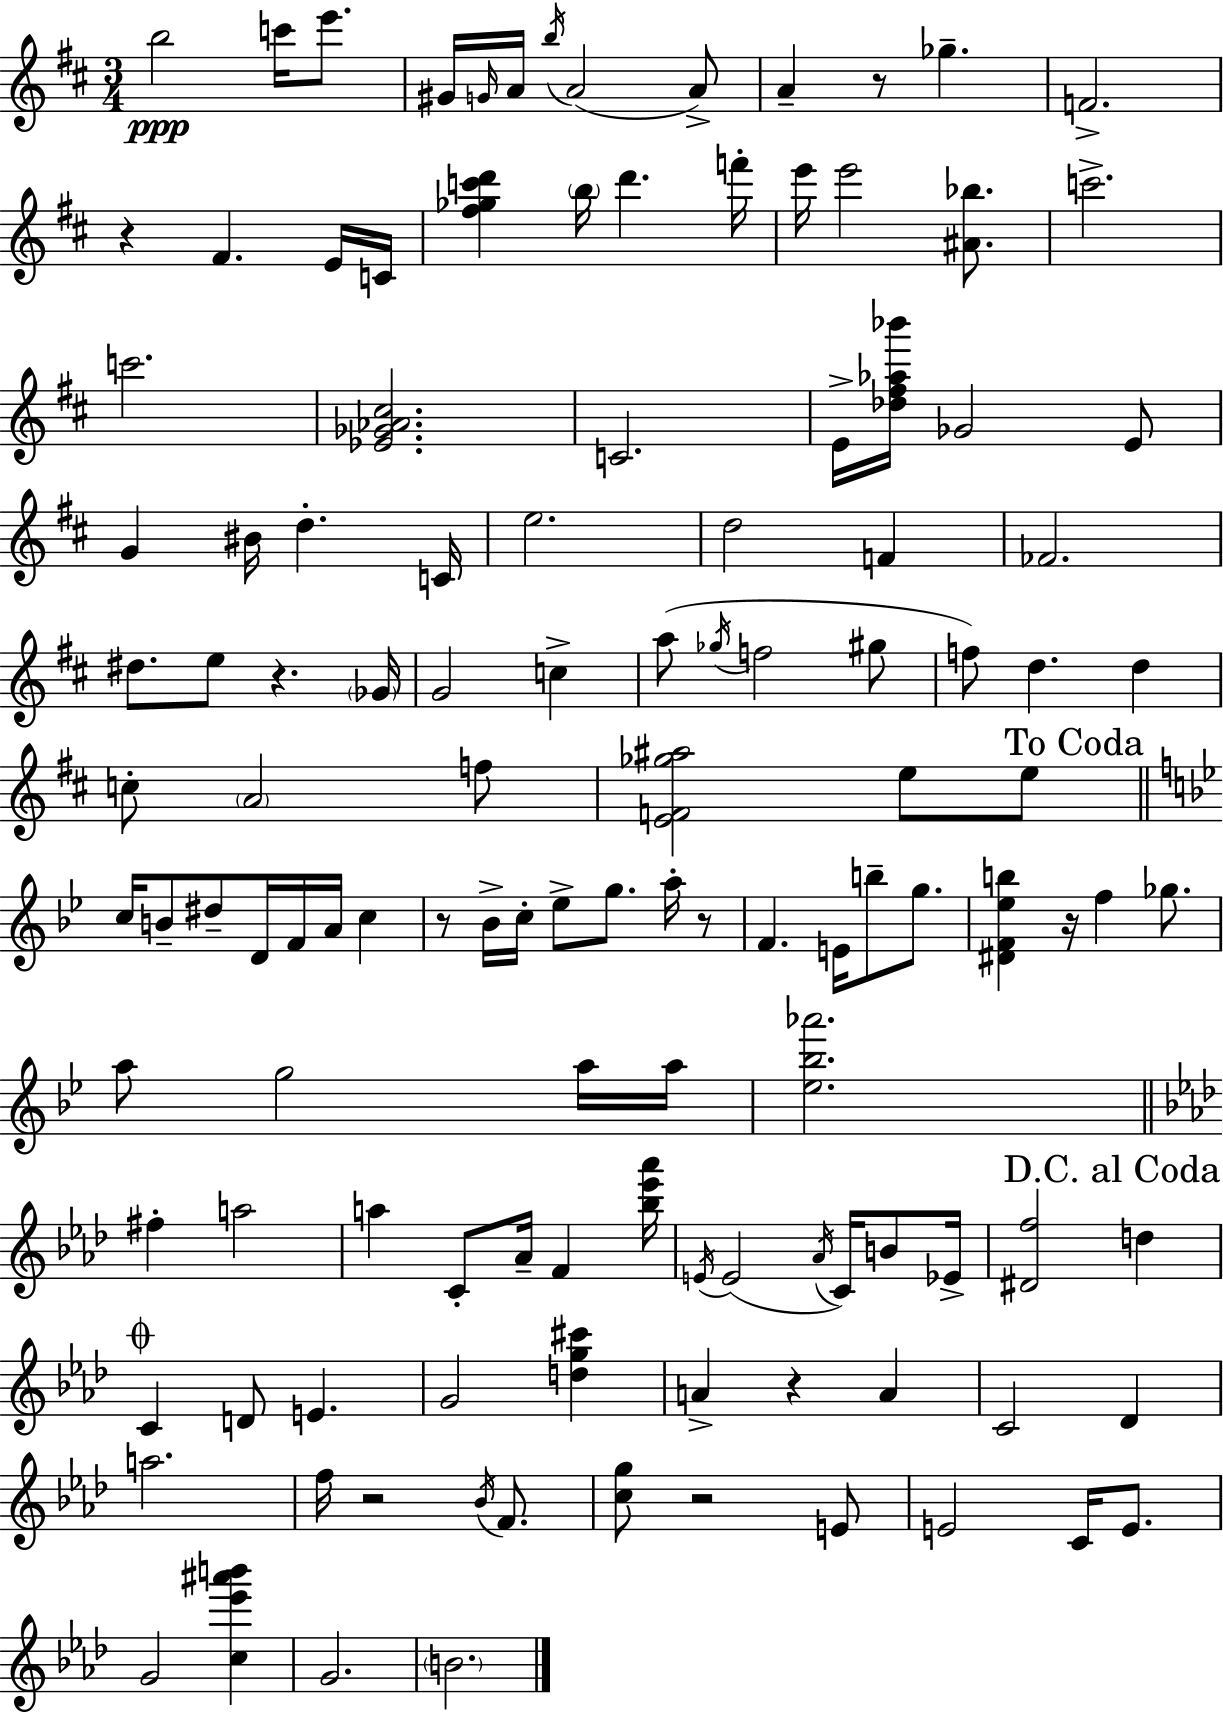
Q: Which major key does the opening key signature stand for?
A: D major